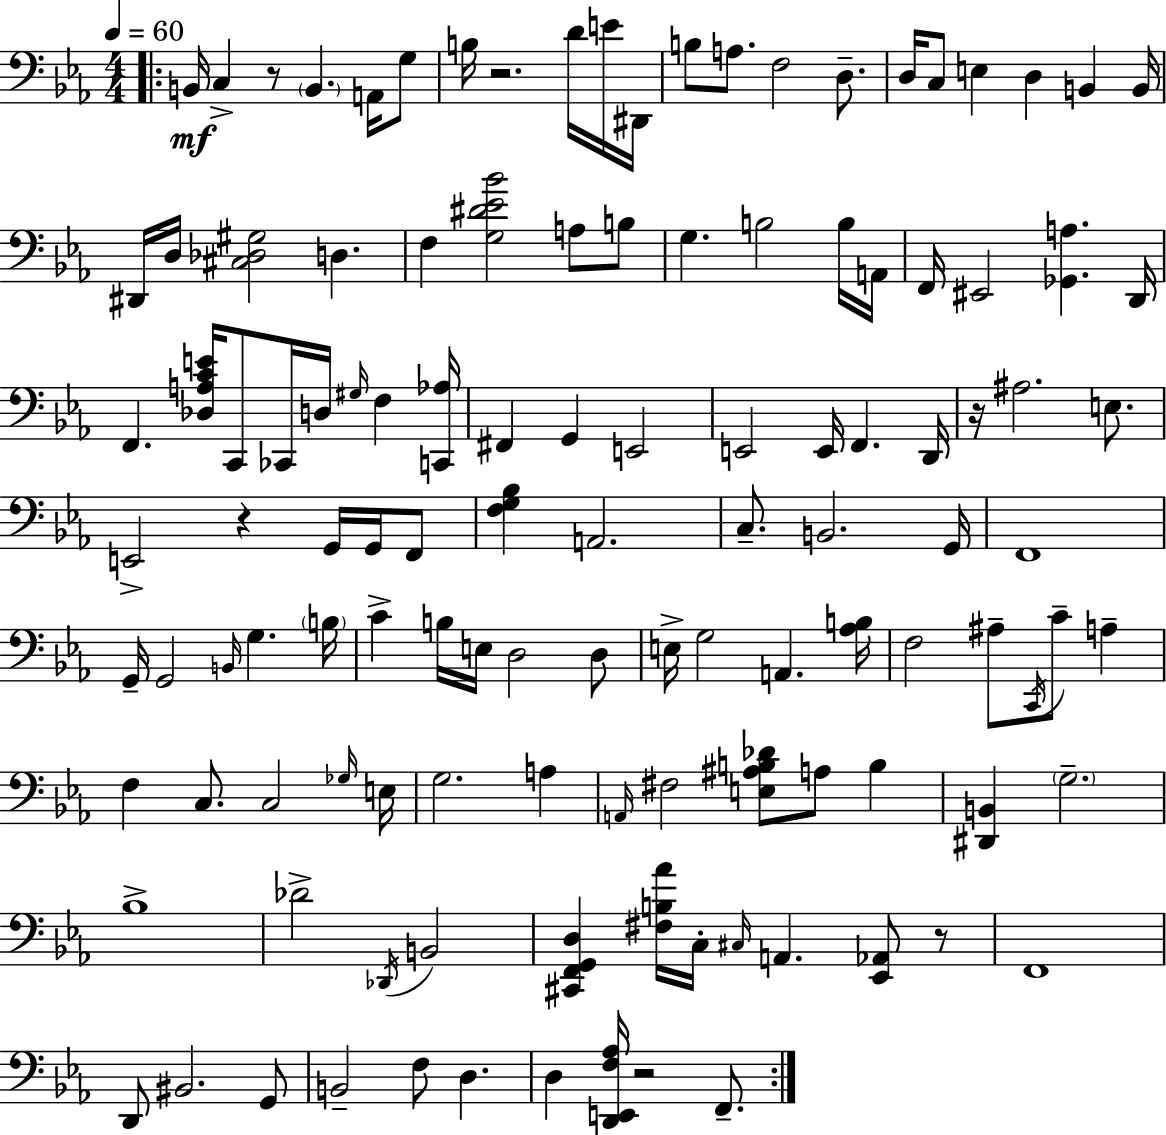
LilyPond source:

{
  \clef bass
  \numericTimeSignature
  \time 4/4
  \key ees \major
  \tempo 4 = 60
  \repeat volta 2 { \bar ".|:" b,16\mf c4-> r8 \parenthesize b,4. a,16 g8 | b16 r2. d'16 e'16 dis,16 | b8 a8. f2 d8.-- | d16 c8 e4 d4 b,4 b,16 | \break dis,16 d16 <cis des gis>2 d4. | f4 <g dis' ees' bes'>2 a8 b8 | g4. b2 b16 a,16 | f,16 eis,2 <ges, a>4. d,16 | \break f,4. <des a c' e'>16 c,8 ces,16 d16 \grace { gis16 } f4 <c, aes>16 | fis,4 g,4 e,2 | e,2 e,16 f,4. d,16 | r16 ais2. e8. | \break e,2-> r4 g,16 g,16 f,8 | <f g bes>4 a,2. | c8.-- b,2. g,16 | f,1 | \break g,16-- g,2 \grace { b,16 } g4. \parenthesize b16 | c'4-> b16 e16 d2 d8 | e16-> g2 a,4. <aes b>16 | f2 ais8-- \acciaccatura { c,16 } c'8-- a4-- | \break f4 c8. c2 \grace { ges16 } e16 | g2. a4 | \grace { a,16 } fis2 <e ais b des'>8 a8 b4 | <dis, b,>4 \parenthesize g2.-- | \break bes1-> | des'2-> \acciaccatura { des,16 } b,2 | <cis, f, g, d>4 <fis b aes'>16 c16-. \grace { cis16 } a,4. <ees, aes,>8 r8 | f,1 | \break d,8 bis,2. g,8 | b,2-- f8 d4. | d4 <d, e, f aes>16 r2 f,8.-- | }
}